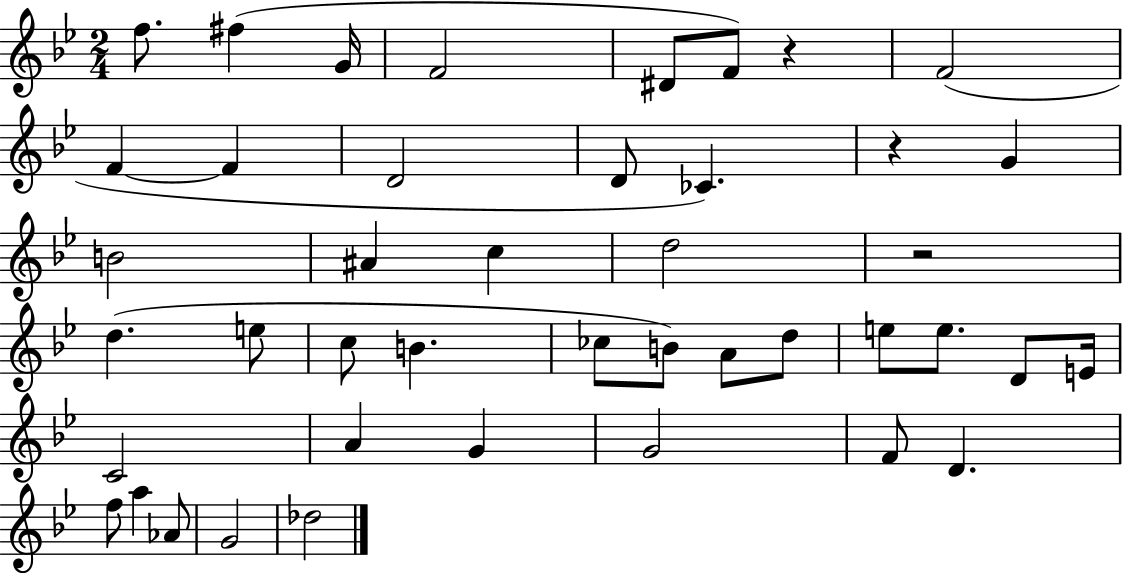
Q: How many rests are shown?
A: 3